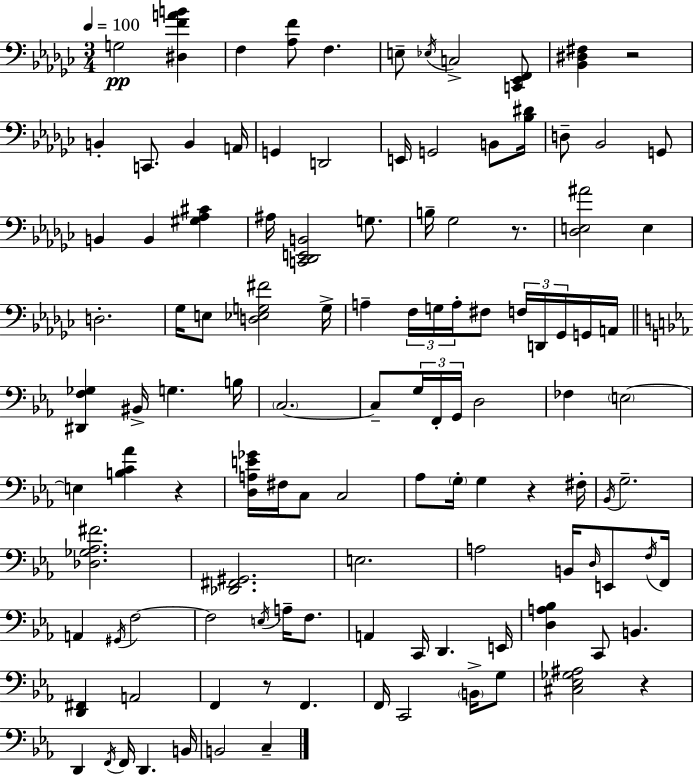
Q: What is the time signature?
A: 3/4